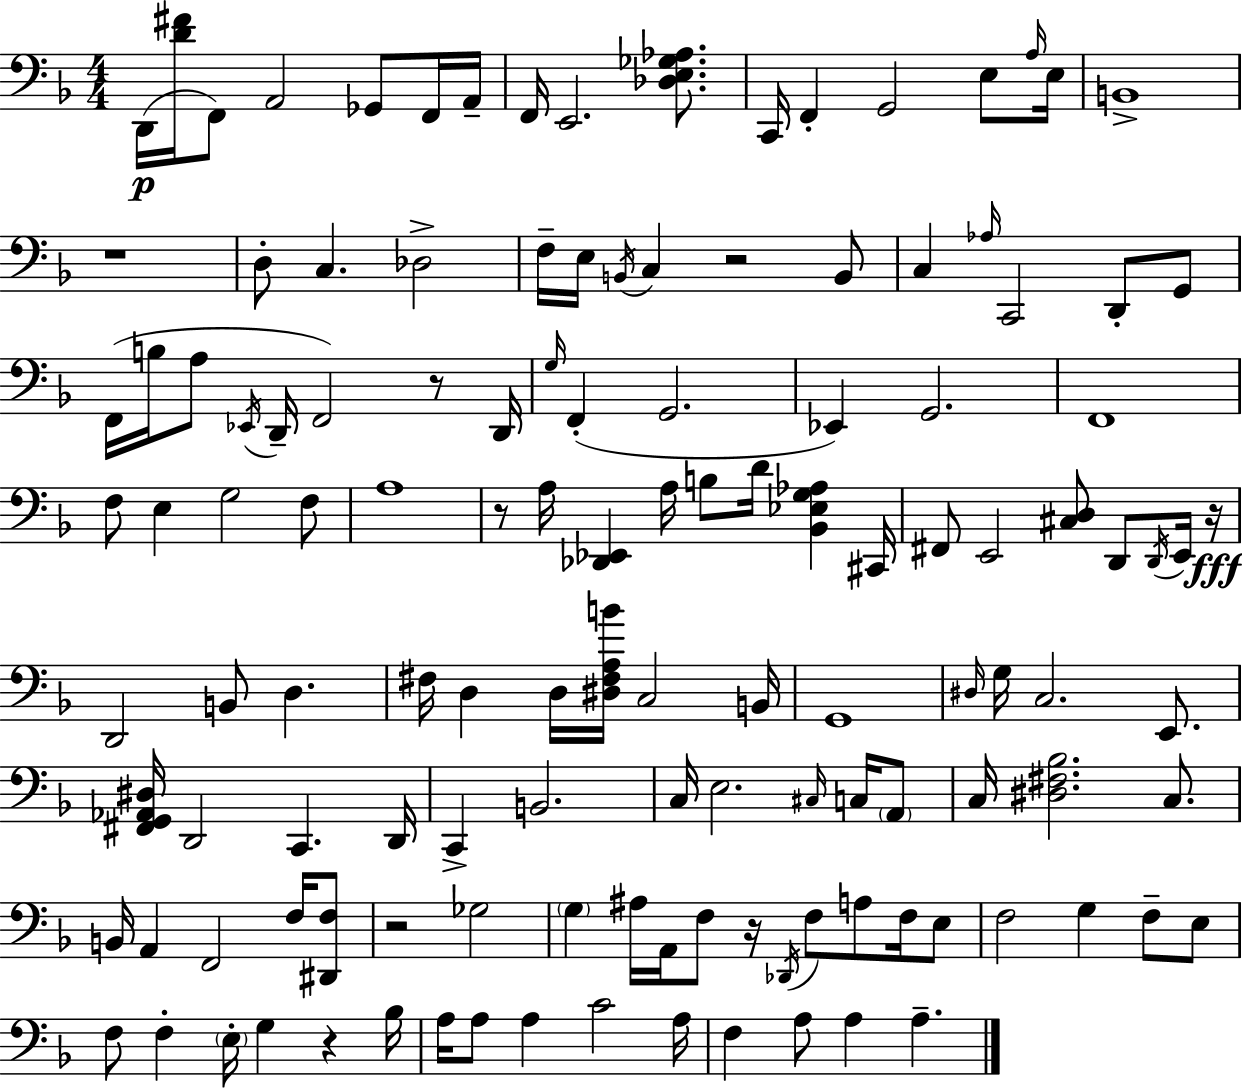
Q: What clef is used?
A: bass